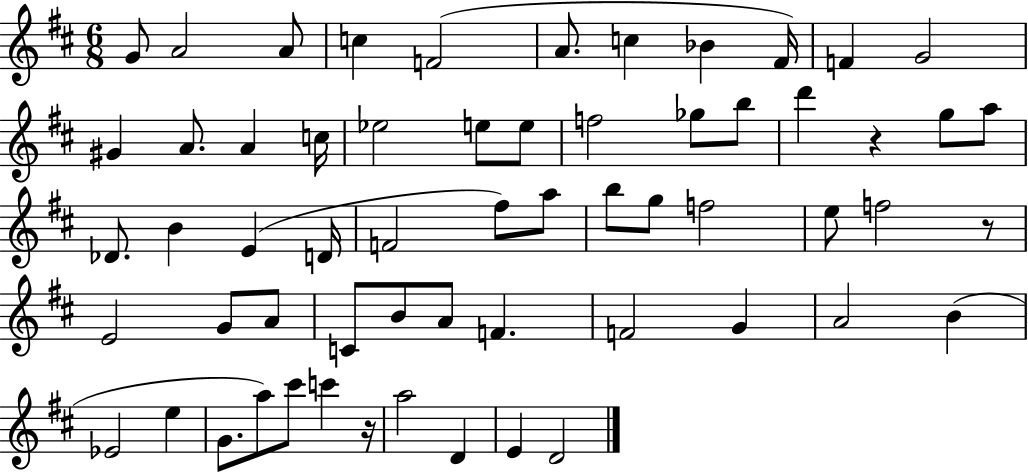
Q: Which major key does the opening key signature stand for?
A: D major